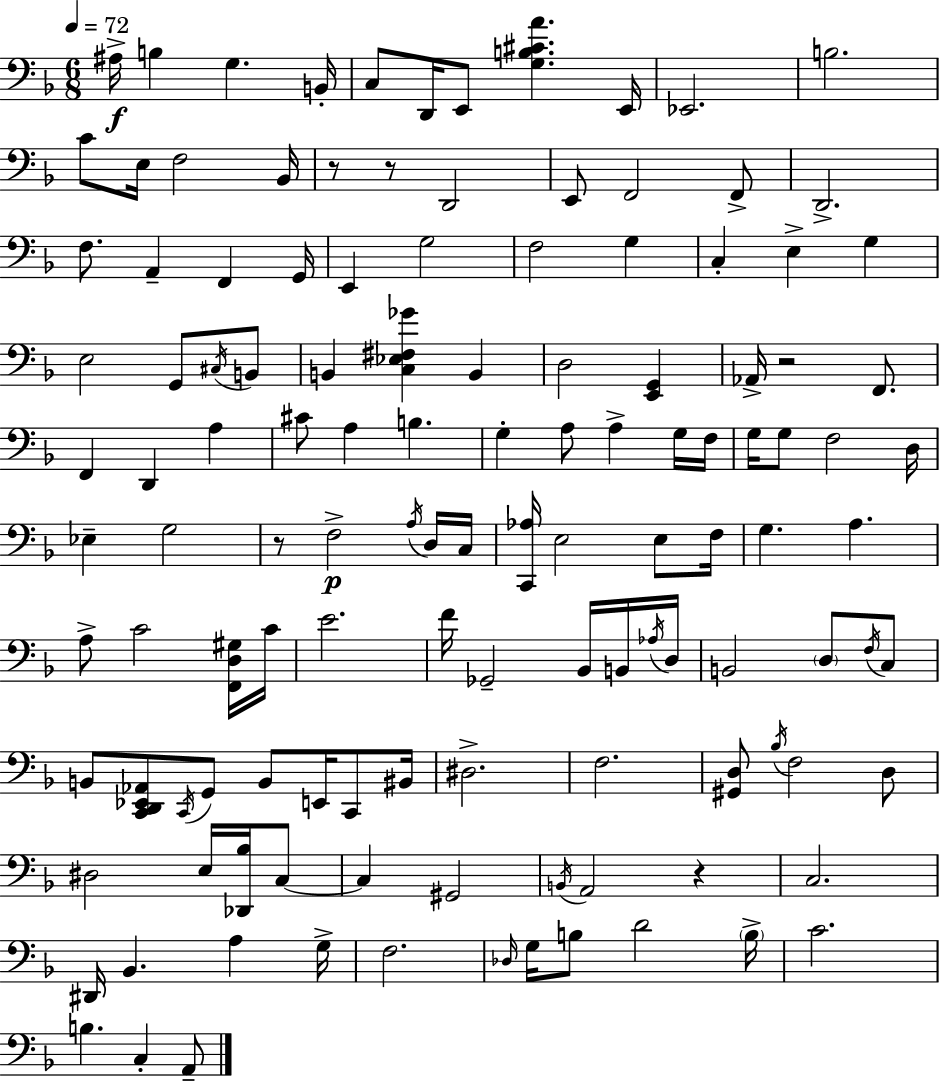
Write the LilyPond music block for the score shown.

{
  \clef bass
  \numericTimeSignature
  \time 6/8
  \key f \major
  \tempo 4 = 72
  ais16->\f b4 g4. b,16-. | c8 d,16 e,8 <g b cis' a'>4. e,16 | ees,2. | b2. | \break c'8 e16 f2 bes,16 | r8 r8 d,2 | e,8 f,2 f,8-> | d,2.-> | \break f8. a,4-- f,4 g,16 | e,4 g2 | f2 g4 | c4-. e4-> g4 | \break e2 g,8 \acciaccatura { cis16 } b,8 | b,4 <c ees fis ges'>4 b,4 | d2 <e, g,>4 | aes,16-> r2 f,8. | \break f,4 d,4 a4 | cis'8 a4 b4. | g4-. a8 a4-> g16 f16 | g16 g8 f2 d16 | \break ees4-- g2 | r8 f2->\p \acciaccatura { a16 } d16 c16 | <c, aes>16 e2 e8 f16 | g4. a4. | \break a8-> c'2 <f, d gis>16 c'16 | e'2. | f'16 ges,2-- bes,16 b,16 \acciaccatura { aes16 } d16 | b,2 \parenthesize d8 \acciaccatura { f16 } c8 | \break b,8 <c, d, ees, aes,>8 \acciaccatura { c,16 } g,8 b,8 e,16 c,8 bis,16 | dis2.-> | f2. | <gis, d>8 \acciaccatura { bes16 } f2 d8 | \break dis2 e16 <des, bes>16 c8~ | c4 gis,2 | \acciaccatura { b,16 } a,2 r4 | c2. | \break dis,16 bes,4. a4 g16-> | f2. | \grace { des16 } g16 b8 d'2 \parenthesize b16-> | c'2. | \break b4. c4-. a,8-- | \bar "|."
}